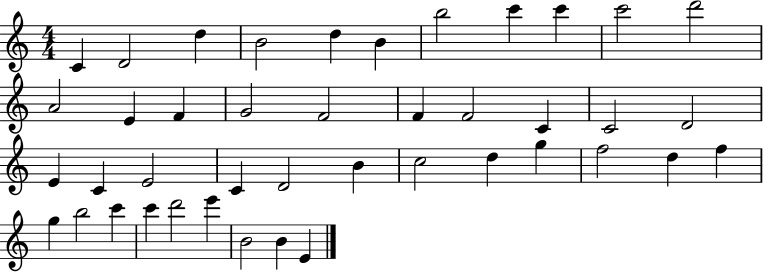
{
  \clef treble
  \numericTimeSignature
  \time 4/4
  \key c \major
  c'4 d'2 d''4 | b'2 d''4 b'4 | b''2 c'''4 c'''4 | c'''2 d'''2 | \break a'2 e'4 f'4 | g'2 f'2 | f'4 f'2 c'4 | c'2 d'2 | \break e'4 c'4 e'2 | c'4 d'2 b'4 | c''2 d''4 g''4 | f''2 d''4 f''4 | \break g''4 b''2 c'''4 | c'''4 d'''2 e'''4 | b'2 b'4 e'4 | \bar "|."
}